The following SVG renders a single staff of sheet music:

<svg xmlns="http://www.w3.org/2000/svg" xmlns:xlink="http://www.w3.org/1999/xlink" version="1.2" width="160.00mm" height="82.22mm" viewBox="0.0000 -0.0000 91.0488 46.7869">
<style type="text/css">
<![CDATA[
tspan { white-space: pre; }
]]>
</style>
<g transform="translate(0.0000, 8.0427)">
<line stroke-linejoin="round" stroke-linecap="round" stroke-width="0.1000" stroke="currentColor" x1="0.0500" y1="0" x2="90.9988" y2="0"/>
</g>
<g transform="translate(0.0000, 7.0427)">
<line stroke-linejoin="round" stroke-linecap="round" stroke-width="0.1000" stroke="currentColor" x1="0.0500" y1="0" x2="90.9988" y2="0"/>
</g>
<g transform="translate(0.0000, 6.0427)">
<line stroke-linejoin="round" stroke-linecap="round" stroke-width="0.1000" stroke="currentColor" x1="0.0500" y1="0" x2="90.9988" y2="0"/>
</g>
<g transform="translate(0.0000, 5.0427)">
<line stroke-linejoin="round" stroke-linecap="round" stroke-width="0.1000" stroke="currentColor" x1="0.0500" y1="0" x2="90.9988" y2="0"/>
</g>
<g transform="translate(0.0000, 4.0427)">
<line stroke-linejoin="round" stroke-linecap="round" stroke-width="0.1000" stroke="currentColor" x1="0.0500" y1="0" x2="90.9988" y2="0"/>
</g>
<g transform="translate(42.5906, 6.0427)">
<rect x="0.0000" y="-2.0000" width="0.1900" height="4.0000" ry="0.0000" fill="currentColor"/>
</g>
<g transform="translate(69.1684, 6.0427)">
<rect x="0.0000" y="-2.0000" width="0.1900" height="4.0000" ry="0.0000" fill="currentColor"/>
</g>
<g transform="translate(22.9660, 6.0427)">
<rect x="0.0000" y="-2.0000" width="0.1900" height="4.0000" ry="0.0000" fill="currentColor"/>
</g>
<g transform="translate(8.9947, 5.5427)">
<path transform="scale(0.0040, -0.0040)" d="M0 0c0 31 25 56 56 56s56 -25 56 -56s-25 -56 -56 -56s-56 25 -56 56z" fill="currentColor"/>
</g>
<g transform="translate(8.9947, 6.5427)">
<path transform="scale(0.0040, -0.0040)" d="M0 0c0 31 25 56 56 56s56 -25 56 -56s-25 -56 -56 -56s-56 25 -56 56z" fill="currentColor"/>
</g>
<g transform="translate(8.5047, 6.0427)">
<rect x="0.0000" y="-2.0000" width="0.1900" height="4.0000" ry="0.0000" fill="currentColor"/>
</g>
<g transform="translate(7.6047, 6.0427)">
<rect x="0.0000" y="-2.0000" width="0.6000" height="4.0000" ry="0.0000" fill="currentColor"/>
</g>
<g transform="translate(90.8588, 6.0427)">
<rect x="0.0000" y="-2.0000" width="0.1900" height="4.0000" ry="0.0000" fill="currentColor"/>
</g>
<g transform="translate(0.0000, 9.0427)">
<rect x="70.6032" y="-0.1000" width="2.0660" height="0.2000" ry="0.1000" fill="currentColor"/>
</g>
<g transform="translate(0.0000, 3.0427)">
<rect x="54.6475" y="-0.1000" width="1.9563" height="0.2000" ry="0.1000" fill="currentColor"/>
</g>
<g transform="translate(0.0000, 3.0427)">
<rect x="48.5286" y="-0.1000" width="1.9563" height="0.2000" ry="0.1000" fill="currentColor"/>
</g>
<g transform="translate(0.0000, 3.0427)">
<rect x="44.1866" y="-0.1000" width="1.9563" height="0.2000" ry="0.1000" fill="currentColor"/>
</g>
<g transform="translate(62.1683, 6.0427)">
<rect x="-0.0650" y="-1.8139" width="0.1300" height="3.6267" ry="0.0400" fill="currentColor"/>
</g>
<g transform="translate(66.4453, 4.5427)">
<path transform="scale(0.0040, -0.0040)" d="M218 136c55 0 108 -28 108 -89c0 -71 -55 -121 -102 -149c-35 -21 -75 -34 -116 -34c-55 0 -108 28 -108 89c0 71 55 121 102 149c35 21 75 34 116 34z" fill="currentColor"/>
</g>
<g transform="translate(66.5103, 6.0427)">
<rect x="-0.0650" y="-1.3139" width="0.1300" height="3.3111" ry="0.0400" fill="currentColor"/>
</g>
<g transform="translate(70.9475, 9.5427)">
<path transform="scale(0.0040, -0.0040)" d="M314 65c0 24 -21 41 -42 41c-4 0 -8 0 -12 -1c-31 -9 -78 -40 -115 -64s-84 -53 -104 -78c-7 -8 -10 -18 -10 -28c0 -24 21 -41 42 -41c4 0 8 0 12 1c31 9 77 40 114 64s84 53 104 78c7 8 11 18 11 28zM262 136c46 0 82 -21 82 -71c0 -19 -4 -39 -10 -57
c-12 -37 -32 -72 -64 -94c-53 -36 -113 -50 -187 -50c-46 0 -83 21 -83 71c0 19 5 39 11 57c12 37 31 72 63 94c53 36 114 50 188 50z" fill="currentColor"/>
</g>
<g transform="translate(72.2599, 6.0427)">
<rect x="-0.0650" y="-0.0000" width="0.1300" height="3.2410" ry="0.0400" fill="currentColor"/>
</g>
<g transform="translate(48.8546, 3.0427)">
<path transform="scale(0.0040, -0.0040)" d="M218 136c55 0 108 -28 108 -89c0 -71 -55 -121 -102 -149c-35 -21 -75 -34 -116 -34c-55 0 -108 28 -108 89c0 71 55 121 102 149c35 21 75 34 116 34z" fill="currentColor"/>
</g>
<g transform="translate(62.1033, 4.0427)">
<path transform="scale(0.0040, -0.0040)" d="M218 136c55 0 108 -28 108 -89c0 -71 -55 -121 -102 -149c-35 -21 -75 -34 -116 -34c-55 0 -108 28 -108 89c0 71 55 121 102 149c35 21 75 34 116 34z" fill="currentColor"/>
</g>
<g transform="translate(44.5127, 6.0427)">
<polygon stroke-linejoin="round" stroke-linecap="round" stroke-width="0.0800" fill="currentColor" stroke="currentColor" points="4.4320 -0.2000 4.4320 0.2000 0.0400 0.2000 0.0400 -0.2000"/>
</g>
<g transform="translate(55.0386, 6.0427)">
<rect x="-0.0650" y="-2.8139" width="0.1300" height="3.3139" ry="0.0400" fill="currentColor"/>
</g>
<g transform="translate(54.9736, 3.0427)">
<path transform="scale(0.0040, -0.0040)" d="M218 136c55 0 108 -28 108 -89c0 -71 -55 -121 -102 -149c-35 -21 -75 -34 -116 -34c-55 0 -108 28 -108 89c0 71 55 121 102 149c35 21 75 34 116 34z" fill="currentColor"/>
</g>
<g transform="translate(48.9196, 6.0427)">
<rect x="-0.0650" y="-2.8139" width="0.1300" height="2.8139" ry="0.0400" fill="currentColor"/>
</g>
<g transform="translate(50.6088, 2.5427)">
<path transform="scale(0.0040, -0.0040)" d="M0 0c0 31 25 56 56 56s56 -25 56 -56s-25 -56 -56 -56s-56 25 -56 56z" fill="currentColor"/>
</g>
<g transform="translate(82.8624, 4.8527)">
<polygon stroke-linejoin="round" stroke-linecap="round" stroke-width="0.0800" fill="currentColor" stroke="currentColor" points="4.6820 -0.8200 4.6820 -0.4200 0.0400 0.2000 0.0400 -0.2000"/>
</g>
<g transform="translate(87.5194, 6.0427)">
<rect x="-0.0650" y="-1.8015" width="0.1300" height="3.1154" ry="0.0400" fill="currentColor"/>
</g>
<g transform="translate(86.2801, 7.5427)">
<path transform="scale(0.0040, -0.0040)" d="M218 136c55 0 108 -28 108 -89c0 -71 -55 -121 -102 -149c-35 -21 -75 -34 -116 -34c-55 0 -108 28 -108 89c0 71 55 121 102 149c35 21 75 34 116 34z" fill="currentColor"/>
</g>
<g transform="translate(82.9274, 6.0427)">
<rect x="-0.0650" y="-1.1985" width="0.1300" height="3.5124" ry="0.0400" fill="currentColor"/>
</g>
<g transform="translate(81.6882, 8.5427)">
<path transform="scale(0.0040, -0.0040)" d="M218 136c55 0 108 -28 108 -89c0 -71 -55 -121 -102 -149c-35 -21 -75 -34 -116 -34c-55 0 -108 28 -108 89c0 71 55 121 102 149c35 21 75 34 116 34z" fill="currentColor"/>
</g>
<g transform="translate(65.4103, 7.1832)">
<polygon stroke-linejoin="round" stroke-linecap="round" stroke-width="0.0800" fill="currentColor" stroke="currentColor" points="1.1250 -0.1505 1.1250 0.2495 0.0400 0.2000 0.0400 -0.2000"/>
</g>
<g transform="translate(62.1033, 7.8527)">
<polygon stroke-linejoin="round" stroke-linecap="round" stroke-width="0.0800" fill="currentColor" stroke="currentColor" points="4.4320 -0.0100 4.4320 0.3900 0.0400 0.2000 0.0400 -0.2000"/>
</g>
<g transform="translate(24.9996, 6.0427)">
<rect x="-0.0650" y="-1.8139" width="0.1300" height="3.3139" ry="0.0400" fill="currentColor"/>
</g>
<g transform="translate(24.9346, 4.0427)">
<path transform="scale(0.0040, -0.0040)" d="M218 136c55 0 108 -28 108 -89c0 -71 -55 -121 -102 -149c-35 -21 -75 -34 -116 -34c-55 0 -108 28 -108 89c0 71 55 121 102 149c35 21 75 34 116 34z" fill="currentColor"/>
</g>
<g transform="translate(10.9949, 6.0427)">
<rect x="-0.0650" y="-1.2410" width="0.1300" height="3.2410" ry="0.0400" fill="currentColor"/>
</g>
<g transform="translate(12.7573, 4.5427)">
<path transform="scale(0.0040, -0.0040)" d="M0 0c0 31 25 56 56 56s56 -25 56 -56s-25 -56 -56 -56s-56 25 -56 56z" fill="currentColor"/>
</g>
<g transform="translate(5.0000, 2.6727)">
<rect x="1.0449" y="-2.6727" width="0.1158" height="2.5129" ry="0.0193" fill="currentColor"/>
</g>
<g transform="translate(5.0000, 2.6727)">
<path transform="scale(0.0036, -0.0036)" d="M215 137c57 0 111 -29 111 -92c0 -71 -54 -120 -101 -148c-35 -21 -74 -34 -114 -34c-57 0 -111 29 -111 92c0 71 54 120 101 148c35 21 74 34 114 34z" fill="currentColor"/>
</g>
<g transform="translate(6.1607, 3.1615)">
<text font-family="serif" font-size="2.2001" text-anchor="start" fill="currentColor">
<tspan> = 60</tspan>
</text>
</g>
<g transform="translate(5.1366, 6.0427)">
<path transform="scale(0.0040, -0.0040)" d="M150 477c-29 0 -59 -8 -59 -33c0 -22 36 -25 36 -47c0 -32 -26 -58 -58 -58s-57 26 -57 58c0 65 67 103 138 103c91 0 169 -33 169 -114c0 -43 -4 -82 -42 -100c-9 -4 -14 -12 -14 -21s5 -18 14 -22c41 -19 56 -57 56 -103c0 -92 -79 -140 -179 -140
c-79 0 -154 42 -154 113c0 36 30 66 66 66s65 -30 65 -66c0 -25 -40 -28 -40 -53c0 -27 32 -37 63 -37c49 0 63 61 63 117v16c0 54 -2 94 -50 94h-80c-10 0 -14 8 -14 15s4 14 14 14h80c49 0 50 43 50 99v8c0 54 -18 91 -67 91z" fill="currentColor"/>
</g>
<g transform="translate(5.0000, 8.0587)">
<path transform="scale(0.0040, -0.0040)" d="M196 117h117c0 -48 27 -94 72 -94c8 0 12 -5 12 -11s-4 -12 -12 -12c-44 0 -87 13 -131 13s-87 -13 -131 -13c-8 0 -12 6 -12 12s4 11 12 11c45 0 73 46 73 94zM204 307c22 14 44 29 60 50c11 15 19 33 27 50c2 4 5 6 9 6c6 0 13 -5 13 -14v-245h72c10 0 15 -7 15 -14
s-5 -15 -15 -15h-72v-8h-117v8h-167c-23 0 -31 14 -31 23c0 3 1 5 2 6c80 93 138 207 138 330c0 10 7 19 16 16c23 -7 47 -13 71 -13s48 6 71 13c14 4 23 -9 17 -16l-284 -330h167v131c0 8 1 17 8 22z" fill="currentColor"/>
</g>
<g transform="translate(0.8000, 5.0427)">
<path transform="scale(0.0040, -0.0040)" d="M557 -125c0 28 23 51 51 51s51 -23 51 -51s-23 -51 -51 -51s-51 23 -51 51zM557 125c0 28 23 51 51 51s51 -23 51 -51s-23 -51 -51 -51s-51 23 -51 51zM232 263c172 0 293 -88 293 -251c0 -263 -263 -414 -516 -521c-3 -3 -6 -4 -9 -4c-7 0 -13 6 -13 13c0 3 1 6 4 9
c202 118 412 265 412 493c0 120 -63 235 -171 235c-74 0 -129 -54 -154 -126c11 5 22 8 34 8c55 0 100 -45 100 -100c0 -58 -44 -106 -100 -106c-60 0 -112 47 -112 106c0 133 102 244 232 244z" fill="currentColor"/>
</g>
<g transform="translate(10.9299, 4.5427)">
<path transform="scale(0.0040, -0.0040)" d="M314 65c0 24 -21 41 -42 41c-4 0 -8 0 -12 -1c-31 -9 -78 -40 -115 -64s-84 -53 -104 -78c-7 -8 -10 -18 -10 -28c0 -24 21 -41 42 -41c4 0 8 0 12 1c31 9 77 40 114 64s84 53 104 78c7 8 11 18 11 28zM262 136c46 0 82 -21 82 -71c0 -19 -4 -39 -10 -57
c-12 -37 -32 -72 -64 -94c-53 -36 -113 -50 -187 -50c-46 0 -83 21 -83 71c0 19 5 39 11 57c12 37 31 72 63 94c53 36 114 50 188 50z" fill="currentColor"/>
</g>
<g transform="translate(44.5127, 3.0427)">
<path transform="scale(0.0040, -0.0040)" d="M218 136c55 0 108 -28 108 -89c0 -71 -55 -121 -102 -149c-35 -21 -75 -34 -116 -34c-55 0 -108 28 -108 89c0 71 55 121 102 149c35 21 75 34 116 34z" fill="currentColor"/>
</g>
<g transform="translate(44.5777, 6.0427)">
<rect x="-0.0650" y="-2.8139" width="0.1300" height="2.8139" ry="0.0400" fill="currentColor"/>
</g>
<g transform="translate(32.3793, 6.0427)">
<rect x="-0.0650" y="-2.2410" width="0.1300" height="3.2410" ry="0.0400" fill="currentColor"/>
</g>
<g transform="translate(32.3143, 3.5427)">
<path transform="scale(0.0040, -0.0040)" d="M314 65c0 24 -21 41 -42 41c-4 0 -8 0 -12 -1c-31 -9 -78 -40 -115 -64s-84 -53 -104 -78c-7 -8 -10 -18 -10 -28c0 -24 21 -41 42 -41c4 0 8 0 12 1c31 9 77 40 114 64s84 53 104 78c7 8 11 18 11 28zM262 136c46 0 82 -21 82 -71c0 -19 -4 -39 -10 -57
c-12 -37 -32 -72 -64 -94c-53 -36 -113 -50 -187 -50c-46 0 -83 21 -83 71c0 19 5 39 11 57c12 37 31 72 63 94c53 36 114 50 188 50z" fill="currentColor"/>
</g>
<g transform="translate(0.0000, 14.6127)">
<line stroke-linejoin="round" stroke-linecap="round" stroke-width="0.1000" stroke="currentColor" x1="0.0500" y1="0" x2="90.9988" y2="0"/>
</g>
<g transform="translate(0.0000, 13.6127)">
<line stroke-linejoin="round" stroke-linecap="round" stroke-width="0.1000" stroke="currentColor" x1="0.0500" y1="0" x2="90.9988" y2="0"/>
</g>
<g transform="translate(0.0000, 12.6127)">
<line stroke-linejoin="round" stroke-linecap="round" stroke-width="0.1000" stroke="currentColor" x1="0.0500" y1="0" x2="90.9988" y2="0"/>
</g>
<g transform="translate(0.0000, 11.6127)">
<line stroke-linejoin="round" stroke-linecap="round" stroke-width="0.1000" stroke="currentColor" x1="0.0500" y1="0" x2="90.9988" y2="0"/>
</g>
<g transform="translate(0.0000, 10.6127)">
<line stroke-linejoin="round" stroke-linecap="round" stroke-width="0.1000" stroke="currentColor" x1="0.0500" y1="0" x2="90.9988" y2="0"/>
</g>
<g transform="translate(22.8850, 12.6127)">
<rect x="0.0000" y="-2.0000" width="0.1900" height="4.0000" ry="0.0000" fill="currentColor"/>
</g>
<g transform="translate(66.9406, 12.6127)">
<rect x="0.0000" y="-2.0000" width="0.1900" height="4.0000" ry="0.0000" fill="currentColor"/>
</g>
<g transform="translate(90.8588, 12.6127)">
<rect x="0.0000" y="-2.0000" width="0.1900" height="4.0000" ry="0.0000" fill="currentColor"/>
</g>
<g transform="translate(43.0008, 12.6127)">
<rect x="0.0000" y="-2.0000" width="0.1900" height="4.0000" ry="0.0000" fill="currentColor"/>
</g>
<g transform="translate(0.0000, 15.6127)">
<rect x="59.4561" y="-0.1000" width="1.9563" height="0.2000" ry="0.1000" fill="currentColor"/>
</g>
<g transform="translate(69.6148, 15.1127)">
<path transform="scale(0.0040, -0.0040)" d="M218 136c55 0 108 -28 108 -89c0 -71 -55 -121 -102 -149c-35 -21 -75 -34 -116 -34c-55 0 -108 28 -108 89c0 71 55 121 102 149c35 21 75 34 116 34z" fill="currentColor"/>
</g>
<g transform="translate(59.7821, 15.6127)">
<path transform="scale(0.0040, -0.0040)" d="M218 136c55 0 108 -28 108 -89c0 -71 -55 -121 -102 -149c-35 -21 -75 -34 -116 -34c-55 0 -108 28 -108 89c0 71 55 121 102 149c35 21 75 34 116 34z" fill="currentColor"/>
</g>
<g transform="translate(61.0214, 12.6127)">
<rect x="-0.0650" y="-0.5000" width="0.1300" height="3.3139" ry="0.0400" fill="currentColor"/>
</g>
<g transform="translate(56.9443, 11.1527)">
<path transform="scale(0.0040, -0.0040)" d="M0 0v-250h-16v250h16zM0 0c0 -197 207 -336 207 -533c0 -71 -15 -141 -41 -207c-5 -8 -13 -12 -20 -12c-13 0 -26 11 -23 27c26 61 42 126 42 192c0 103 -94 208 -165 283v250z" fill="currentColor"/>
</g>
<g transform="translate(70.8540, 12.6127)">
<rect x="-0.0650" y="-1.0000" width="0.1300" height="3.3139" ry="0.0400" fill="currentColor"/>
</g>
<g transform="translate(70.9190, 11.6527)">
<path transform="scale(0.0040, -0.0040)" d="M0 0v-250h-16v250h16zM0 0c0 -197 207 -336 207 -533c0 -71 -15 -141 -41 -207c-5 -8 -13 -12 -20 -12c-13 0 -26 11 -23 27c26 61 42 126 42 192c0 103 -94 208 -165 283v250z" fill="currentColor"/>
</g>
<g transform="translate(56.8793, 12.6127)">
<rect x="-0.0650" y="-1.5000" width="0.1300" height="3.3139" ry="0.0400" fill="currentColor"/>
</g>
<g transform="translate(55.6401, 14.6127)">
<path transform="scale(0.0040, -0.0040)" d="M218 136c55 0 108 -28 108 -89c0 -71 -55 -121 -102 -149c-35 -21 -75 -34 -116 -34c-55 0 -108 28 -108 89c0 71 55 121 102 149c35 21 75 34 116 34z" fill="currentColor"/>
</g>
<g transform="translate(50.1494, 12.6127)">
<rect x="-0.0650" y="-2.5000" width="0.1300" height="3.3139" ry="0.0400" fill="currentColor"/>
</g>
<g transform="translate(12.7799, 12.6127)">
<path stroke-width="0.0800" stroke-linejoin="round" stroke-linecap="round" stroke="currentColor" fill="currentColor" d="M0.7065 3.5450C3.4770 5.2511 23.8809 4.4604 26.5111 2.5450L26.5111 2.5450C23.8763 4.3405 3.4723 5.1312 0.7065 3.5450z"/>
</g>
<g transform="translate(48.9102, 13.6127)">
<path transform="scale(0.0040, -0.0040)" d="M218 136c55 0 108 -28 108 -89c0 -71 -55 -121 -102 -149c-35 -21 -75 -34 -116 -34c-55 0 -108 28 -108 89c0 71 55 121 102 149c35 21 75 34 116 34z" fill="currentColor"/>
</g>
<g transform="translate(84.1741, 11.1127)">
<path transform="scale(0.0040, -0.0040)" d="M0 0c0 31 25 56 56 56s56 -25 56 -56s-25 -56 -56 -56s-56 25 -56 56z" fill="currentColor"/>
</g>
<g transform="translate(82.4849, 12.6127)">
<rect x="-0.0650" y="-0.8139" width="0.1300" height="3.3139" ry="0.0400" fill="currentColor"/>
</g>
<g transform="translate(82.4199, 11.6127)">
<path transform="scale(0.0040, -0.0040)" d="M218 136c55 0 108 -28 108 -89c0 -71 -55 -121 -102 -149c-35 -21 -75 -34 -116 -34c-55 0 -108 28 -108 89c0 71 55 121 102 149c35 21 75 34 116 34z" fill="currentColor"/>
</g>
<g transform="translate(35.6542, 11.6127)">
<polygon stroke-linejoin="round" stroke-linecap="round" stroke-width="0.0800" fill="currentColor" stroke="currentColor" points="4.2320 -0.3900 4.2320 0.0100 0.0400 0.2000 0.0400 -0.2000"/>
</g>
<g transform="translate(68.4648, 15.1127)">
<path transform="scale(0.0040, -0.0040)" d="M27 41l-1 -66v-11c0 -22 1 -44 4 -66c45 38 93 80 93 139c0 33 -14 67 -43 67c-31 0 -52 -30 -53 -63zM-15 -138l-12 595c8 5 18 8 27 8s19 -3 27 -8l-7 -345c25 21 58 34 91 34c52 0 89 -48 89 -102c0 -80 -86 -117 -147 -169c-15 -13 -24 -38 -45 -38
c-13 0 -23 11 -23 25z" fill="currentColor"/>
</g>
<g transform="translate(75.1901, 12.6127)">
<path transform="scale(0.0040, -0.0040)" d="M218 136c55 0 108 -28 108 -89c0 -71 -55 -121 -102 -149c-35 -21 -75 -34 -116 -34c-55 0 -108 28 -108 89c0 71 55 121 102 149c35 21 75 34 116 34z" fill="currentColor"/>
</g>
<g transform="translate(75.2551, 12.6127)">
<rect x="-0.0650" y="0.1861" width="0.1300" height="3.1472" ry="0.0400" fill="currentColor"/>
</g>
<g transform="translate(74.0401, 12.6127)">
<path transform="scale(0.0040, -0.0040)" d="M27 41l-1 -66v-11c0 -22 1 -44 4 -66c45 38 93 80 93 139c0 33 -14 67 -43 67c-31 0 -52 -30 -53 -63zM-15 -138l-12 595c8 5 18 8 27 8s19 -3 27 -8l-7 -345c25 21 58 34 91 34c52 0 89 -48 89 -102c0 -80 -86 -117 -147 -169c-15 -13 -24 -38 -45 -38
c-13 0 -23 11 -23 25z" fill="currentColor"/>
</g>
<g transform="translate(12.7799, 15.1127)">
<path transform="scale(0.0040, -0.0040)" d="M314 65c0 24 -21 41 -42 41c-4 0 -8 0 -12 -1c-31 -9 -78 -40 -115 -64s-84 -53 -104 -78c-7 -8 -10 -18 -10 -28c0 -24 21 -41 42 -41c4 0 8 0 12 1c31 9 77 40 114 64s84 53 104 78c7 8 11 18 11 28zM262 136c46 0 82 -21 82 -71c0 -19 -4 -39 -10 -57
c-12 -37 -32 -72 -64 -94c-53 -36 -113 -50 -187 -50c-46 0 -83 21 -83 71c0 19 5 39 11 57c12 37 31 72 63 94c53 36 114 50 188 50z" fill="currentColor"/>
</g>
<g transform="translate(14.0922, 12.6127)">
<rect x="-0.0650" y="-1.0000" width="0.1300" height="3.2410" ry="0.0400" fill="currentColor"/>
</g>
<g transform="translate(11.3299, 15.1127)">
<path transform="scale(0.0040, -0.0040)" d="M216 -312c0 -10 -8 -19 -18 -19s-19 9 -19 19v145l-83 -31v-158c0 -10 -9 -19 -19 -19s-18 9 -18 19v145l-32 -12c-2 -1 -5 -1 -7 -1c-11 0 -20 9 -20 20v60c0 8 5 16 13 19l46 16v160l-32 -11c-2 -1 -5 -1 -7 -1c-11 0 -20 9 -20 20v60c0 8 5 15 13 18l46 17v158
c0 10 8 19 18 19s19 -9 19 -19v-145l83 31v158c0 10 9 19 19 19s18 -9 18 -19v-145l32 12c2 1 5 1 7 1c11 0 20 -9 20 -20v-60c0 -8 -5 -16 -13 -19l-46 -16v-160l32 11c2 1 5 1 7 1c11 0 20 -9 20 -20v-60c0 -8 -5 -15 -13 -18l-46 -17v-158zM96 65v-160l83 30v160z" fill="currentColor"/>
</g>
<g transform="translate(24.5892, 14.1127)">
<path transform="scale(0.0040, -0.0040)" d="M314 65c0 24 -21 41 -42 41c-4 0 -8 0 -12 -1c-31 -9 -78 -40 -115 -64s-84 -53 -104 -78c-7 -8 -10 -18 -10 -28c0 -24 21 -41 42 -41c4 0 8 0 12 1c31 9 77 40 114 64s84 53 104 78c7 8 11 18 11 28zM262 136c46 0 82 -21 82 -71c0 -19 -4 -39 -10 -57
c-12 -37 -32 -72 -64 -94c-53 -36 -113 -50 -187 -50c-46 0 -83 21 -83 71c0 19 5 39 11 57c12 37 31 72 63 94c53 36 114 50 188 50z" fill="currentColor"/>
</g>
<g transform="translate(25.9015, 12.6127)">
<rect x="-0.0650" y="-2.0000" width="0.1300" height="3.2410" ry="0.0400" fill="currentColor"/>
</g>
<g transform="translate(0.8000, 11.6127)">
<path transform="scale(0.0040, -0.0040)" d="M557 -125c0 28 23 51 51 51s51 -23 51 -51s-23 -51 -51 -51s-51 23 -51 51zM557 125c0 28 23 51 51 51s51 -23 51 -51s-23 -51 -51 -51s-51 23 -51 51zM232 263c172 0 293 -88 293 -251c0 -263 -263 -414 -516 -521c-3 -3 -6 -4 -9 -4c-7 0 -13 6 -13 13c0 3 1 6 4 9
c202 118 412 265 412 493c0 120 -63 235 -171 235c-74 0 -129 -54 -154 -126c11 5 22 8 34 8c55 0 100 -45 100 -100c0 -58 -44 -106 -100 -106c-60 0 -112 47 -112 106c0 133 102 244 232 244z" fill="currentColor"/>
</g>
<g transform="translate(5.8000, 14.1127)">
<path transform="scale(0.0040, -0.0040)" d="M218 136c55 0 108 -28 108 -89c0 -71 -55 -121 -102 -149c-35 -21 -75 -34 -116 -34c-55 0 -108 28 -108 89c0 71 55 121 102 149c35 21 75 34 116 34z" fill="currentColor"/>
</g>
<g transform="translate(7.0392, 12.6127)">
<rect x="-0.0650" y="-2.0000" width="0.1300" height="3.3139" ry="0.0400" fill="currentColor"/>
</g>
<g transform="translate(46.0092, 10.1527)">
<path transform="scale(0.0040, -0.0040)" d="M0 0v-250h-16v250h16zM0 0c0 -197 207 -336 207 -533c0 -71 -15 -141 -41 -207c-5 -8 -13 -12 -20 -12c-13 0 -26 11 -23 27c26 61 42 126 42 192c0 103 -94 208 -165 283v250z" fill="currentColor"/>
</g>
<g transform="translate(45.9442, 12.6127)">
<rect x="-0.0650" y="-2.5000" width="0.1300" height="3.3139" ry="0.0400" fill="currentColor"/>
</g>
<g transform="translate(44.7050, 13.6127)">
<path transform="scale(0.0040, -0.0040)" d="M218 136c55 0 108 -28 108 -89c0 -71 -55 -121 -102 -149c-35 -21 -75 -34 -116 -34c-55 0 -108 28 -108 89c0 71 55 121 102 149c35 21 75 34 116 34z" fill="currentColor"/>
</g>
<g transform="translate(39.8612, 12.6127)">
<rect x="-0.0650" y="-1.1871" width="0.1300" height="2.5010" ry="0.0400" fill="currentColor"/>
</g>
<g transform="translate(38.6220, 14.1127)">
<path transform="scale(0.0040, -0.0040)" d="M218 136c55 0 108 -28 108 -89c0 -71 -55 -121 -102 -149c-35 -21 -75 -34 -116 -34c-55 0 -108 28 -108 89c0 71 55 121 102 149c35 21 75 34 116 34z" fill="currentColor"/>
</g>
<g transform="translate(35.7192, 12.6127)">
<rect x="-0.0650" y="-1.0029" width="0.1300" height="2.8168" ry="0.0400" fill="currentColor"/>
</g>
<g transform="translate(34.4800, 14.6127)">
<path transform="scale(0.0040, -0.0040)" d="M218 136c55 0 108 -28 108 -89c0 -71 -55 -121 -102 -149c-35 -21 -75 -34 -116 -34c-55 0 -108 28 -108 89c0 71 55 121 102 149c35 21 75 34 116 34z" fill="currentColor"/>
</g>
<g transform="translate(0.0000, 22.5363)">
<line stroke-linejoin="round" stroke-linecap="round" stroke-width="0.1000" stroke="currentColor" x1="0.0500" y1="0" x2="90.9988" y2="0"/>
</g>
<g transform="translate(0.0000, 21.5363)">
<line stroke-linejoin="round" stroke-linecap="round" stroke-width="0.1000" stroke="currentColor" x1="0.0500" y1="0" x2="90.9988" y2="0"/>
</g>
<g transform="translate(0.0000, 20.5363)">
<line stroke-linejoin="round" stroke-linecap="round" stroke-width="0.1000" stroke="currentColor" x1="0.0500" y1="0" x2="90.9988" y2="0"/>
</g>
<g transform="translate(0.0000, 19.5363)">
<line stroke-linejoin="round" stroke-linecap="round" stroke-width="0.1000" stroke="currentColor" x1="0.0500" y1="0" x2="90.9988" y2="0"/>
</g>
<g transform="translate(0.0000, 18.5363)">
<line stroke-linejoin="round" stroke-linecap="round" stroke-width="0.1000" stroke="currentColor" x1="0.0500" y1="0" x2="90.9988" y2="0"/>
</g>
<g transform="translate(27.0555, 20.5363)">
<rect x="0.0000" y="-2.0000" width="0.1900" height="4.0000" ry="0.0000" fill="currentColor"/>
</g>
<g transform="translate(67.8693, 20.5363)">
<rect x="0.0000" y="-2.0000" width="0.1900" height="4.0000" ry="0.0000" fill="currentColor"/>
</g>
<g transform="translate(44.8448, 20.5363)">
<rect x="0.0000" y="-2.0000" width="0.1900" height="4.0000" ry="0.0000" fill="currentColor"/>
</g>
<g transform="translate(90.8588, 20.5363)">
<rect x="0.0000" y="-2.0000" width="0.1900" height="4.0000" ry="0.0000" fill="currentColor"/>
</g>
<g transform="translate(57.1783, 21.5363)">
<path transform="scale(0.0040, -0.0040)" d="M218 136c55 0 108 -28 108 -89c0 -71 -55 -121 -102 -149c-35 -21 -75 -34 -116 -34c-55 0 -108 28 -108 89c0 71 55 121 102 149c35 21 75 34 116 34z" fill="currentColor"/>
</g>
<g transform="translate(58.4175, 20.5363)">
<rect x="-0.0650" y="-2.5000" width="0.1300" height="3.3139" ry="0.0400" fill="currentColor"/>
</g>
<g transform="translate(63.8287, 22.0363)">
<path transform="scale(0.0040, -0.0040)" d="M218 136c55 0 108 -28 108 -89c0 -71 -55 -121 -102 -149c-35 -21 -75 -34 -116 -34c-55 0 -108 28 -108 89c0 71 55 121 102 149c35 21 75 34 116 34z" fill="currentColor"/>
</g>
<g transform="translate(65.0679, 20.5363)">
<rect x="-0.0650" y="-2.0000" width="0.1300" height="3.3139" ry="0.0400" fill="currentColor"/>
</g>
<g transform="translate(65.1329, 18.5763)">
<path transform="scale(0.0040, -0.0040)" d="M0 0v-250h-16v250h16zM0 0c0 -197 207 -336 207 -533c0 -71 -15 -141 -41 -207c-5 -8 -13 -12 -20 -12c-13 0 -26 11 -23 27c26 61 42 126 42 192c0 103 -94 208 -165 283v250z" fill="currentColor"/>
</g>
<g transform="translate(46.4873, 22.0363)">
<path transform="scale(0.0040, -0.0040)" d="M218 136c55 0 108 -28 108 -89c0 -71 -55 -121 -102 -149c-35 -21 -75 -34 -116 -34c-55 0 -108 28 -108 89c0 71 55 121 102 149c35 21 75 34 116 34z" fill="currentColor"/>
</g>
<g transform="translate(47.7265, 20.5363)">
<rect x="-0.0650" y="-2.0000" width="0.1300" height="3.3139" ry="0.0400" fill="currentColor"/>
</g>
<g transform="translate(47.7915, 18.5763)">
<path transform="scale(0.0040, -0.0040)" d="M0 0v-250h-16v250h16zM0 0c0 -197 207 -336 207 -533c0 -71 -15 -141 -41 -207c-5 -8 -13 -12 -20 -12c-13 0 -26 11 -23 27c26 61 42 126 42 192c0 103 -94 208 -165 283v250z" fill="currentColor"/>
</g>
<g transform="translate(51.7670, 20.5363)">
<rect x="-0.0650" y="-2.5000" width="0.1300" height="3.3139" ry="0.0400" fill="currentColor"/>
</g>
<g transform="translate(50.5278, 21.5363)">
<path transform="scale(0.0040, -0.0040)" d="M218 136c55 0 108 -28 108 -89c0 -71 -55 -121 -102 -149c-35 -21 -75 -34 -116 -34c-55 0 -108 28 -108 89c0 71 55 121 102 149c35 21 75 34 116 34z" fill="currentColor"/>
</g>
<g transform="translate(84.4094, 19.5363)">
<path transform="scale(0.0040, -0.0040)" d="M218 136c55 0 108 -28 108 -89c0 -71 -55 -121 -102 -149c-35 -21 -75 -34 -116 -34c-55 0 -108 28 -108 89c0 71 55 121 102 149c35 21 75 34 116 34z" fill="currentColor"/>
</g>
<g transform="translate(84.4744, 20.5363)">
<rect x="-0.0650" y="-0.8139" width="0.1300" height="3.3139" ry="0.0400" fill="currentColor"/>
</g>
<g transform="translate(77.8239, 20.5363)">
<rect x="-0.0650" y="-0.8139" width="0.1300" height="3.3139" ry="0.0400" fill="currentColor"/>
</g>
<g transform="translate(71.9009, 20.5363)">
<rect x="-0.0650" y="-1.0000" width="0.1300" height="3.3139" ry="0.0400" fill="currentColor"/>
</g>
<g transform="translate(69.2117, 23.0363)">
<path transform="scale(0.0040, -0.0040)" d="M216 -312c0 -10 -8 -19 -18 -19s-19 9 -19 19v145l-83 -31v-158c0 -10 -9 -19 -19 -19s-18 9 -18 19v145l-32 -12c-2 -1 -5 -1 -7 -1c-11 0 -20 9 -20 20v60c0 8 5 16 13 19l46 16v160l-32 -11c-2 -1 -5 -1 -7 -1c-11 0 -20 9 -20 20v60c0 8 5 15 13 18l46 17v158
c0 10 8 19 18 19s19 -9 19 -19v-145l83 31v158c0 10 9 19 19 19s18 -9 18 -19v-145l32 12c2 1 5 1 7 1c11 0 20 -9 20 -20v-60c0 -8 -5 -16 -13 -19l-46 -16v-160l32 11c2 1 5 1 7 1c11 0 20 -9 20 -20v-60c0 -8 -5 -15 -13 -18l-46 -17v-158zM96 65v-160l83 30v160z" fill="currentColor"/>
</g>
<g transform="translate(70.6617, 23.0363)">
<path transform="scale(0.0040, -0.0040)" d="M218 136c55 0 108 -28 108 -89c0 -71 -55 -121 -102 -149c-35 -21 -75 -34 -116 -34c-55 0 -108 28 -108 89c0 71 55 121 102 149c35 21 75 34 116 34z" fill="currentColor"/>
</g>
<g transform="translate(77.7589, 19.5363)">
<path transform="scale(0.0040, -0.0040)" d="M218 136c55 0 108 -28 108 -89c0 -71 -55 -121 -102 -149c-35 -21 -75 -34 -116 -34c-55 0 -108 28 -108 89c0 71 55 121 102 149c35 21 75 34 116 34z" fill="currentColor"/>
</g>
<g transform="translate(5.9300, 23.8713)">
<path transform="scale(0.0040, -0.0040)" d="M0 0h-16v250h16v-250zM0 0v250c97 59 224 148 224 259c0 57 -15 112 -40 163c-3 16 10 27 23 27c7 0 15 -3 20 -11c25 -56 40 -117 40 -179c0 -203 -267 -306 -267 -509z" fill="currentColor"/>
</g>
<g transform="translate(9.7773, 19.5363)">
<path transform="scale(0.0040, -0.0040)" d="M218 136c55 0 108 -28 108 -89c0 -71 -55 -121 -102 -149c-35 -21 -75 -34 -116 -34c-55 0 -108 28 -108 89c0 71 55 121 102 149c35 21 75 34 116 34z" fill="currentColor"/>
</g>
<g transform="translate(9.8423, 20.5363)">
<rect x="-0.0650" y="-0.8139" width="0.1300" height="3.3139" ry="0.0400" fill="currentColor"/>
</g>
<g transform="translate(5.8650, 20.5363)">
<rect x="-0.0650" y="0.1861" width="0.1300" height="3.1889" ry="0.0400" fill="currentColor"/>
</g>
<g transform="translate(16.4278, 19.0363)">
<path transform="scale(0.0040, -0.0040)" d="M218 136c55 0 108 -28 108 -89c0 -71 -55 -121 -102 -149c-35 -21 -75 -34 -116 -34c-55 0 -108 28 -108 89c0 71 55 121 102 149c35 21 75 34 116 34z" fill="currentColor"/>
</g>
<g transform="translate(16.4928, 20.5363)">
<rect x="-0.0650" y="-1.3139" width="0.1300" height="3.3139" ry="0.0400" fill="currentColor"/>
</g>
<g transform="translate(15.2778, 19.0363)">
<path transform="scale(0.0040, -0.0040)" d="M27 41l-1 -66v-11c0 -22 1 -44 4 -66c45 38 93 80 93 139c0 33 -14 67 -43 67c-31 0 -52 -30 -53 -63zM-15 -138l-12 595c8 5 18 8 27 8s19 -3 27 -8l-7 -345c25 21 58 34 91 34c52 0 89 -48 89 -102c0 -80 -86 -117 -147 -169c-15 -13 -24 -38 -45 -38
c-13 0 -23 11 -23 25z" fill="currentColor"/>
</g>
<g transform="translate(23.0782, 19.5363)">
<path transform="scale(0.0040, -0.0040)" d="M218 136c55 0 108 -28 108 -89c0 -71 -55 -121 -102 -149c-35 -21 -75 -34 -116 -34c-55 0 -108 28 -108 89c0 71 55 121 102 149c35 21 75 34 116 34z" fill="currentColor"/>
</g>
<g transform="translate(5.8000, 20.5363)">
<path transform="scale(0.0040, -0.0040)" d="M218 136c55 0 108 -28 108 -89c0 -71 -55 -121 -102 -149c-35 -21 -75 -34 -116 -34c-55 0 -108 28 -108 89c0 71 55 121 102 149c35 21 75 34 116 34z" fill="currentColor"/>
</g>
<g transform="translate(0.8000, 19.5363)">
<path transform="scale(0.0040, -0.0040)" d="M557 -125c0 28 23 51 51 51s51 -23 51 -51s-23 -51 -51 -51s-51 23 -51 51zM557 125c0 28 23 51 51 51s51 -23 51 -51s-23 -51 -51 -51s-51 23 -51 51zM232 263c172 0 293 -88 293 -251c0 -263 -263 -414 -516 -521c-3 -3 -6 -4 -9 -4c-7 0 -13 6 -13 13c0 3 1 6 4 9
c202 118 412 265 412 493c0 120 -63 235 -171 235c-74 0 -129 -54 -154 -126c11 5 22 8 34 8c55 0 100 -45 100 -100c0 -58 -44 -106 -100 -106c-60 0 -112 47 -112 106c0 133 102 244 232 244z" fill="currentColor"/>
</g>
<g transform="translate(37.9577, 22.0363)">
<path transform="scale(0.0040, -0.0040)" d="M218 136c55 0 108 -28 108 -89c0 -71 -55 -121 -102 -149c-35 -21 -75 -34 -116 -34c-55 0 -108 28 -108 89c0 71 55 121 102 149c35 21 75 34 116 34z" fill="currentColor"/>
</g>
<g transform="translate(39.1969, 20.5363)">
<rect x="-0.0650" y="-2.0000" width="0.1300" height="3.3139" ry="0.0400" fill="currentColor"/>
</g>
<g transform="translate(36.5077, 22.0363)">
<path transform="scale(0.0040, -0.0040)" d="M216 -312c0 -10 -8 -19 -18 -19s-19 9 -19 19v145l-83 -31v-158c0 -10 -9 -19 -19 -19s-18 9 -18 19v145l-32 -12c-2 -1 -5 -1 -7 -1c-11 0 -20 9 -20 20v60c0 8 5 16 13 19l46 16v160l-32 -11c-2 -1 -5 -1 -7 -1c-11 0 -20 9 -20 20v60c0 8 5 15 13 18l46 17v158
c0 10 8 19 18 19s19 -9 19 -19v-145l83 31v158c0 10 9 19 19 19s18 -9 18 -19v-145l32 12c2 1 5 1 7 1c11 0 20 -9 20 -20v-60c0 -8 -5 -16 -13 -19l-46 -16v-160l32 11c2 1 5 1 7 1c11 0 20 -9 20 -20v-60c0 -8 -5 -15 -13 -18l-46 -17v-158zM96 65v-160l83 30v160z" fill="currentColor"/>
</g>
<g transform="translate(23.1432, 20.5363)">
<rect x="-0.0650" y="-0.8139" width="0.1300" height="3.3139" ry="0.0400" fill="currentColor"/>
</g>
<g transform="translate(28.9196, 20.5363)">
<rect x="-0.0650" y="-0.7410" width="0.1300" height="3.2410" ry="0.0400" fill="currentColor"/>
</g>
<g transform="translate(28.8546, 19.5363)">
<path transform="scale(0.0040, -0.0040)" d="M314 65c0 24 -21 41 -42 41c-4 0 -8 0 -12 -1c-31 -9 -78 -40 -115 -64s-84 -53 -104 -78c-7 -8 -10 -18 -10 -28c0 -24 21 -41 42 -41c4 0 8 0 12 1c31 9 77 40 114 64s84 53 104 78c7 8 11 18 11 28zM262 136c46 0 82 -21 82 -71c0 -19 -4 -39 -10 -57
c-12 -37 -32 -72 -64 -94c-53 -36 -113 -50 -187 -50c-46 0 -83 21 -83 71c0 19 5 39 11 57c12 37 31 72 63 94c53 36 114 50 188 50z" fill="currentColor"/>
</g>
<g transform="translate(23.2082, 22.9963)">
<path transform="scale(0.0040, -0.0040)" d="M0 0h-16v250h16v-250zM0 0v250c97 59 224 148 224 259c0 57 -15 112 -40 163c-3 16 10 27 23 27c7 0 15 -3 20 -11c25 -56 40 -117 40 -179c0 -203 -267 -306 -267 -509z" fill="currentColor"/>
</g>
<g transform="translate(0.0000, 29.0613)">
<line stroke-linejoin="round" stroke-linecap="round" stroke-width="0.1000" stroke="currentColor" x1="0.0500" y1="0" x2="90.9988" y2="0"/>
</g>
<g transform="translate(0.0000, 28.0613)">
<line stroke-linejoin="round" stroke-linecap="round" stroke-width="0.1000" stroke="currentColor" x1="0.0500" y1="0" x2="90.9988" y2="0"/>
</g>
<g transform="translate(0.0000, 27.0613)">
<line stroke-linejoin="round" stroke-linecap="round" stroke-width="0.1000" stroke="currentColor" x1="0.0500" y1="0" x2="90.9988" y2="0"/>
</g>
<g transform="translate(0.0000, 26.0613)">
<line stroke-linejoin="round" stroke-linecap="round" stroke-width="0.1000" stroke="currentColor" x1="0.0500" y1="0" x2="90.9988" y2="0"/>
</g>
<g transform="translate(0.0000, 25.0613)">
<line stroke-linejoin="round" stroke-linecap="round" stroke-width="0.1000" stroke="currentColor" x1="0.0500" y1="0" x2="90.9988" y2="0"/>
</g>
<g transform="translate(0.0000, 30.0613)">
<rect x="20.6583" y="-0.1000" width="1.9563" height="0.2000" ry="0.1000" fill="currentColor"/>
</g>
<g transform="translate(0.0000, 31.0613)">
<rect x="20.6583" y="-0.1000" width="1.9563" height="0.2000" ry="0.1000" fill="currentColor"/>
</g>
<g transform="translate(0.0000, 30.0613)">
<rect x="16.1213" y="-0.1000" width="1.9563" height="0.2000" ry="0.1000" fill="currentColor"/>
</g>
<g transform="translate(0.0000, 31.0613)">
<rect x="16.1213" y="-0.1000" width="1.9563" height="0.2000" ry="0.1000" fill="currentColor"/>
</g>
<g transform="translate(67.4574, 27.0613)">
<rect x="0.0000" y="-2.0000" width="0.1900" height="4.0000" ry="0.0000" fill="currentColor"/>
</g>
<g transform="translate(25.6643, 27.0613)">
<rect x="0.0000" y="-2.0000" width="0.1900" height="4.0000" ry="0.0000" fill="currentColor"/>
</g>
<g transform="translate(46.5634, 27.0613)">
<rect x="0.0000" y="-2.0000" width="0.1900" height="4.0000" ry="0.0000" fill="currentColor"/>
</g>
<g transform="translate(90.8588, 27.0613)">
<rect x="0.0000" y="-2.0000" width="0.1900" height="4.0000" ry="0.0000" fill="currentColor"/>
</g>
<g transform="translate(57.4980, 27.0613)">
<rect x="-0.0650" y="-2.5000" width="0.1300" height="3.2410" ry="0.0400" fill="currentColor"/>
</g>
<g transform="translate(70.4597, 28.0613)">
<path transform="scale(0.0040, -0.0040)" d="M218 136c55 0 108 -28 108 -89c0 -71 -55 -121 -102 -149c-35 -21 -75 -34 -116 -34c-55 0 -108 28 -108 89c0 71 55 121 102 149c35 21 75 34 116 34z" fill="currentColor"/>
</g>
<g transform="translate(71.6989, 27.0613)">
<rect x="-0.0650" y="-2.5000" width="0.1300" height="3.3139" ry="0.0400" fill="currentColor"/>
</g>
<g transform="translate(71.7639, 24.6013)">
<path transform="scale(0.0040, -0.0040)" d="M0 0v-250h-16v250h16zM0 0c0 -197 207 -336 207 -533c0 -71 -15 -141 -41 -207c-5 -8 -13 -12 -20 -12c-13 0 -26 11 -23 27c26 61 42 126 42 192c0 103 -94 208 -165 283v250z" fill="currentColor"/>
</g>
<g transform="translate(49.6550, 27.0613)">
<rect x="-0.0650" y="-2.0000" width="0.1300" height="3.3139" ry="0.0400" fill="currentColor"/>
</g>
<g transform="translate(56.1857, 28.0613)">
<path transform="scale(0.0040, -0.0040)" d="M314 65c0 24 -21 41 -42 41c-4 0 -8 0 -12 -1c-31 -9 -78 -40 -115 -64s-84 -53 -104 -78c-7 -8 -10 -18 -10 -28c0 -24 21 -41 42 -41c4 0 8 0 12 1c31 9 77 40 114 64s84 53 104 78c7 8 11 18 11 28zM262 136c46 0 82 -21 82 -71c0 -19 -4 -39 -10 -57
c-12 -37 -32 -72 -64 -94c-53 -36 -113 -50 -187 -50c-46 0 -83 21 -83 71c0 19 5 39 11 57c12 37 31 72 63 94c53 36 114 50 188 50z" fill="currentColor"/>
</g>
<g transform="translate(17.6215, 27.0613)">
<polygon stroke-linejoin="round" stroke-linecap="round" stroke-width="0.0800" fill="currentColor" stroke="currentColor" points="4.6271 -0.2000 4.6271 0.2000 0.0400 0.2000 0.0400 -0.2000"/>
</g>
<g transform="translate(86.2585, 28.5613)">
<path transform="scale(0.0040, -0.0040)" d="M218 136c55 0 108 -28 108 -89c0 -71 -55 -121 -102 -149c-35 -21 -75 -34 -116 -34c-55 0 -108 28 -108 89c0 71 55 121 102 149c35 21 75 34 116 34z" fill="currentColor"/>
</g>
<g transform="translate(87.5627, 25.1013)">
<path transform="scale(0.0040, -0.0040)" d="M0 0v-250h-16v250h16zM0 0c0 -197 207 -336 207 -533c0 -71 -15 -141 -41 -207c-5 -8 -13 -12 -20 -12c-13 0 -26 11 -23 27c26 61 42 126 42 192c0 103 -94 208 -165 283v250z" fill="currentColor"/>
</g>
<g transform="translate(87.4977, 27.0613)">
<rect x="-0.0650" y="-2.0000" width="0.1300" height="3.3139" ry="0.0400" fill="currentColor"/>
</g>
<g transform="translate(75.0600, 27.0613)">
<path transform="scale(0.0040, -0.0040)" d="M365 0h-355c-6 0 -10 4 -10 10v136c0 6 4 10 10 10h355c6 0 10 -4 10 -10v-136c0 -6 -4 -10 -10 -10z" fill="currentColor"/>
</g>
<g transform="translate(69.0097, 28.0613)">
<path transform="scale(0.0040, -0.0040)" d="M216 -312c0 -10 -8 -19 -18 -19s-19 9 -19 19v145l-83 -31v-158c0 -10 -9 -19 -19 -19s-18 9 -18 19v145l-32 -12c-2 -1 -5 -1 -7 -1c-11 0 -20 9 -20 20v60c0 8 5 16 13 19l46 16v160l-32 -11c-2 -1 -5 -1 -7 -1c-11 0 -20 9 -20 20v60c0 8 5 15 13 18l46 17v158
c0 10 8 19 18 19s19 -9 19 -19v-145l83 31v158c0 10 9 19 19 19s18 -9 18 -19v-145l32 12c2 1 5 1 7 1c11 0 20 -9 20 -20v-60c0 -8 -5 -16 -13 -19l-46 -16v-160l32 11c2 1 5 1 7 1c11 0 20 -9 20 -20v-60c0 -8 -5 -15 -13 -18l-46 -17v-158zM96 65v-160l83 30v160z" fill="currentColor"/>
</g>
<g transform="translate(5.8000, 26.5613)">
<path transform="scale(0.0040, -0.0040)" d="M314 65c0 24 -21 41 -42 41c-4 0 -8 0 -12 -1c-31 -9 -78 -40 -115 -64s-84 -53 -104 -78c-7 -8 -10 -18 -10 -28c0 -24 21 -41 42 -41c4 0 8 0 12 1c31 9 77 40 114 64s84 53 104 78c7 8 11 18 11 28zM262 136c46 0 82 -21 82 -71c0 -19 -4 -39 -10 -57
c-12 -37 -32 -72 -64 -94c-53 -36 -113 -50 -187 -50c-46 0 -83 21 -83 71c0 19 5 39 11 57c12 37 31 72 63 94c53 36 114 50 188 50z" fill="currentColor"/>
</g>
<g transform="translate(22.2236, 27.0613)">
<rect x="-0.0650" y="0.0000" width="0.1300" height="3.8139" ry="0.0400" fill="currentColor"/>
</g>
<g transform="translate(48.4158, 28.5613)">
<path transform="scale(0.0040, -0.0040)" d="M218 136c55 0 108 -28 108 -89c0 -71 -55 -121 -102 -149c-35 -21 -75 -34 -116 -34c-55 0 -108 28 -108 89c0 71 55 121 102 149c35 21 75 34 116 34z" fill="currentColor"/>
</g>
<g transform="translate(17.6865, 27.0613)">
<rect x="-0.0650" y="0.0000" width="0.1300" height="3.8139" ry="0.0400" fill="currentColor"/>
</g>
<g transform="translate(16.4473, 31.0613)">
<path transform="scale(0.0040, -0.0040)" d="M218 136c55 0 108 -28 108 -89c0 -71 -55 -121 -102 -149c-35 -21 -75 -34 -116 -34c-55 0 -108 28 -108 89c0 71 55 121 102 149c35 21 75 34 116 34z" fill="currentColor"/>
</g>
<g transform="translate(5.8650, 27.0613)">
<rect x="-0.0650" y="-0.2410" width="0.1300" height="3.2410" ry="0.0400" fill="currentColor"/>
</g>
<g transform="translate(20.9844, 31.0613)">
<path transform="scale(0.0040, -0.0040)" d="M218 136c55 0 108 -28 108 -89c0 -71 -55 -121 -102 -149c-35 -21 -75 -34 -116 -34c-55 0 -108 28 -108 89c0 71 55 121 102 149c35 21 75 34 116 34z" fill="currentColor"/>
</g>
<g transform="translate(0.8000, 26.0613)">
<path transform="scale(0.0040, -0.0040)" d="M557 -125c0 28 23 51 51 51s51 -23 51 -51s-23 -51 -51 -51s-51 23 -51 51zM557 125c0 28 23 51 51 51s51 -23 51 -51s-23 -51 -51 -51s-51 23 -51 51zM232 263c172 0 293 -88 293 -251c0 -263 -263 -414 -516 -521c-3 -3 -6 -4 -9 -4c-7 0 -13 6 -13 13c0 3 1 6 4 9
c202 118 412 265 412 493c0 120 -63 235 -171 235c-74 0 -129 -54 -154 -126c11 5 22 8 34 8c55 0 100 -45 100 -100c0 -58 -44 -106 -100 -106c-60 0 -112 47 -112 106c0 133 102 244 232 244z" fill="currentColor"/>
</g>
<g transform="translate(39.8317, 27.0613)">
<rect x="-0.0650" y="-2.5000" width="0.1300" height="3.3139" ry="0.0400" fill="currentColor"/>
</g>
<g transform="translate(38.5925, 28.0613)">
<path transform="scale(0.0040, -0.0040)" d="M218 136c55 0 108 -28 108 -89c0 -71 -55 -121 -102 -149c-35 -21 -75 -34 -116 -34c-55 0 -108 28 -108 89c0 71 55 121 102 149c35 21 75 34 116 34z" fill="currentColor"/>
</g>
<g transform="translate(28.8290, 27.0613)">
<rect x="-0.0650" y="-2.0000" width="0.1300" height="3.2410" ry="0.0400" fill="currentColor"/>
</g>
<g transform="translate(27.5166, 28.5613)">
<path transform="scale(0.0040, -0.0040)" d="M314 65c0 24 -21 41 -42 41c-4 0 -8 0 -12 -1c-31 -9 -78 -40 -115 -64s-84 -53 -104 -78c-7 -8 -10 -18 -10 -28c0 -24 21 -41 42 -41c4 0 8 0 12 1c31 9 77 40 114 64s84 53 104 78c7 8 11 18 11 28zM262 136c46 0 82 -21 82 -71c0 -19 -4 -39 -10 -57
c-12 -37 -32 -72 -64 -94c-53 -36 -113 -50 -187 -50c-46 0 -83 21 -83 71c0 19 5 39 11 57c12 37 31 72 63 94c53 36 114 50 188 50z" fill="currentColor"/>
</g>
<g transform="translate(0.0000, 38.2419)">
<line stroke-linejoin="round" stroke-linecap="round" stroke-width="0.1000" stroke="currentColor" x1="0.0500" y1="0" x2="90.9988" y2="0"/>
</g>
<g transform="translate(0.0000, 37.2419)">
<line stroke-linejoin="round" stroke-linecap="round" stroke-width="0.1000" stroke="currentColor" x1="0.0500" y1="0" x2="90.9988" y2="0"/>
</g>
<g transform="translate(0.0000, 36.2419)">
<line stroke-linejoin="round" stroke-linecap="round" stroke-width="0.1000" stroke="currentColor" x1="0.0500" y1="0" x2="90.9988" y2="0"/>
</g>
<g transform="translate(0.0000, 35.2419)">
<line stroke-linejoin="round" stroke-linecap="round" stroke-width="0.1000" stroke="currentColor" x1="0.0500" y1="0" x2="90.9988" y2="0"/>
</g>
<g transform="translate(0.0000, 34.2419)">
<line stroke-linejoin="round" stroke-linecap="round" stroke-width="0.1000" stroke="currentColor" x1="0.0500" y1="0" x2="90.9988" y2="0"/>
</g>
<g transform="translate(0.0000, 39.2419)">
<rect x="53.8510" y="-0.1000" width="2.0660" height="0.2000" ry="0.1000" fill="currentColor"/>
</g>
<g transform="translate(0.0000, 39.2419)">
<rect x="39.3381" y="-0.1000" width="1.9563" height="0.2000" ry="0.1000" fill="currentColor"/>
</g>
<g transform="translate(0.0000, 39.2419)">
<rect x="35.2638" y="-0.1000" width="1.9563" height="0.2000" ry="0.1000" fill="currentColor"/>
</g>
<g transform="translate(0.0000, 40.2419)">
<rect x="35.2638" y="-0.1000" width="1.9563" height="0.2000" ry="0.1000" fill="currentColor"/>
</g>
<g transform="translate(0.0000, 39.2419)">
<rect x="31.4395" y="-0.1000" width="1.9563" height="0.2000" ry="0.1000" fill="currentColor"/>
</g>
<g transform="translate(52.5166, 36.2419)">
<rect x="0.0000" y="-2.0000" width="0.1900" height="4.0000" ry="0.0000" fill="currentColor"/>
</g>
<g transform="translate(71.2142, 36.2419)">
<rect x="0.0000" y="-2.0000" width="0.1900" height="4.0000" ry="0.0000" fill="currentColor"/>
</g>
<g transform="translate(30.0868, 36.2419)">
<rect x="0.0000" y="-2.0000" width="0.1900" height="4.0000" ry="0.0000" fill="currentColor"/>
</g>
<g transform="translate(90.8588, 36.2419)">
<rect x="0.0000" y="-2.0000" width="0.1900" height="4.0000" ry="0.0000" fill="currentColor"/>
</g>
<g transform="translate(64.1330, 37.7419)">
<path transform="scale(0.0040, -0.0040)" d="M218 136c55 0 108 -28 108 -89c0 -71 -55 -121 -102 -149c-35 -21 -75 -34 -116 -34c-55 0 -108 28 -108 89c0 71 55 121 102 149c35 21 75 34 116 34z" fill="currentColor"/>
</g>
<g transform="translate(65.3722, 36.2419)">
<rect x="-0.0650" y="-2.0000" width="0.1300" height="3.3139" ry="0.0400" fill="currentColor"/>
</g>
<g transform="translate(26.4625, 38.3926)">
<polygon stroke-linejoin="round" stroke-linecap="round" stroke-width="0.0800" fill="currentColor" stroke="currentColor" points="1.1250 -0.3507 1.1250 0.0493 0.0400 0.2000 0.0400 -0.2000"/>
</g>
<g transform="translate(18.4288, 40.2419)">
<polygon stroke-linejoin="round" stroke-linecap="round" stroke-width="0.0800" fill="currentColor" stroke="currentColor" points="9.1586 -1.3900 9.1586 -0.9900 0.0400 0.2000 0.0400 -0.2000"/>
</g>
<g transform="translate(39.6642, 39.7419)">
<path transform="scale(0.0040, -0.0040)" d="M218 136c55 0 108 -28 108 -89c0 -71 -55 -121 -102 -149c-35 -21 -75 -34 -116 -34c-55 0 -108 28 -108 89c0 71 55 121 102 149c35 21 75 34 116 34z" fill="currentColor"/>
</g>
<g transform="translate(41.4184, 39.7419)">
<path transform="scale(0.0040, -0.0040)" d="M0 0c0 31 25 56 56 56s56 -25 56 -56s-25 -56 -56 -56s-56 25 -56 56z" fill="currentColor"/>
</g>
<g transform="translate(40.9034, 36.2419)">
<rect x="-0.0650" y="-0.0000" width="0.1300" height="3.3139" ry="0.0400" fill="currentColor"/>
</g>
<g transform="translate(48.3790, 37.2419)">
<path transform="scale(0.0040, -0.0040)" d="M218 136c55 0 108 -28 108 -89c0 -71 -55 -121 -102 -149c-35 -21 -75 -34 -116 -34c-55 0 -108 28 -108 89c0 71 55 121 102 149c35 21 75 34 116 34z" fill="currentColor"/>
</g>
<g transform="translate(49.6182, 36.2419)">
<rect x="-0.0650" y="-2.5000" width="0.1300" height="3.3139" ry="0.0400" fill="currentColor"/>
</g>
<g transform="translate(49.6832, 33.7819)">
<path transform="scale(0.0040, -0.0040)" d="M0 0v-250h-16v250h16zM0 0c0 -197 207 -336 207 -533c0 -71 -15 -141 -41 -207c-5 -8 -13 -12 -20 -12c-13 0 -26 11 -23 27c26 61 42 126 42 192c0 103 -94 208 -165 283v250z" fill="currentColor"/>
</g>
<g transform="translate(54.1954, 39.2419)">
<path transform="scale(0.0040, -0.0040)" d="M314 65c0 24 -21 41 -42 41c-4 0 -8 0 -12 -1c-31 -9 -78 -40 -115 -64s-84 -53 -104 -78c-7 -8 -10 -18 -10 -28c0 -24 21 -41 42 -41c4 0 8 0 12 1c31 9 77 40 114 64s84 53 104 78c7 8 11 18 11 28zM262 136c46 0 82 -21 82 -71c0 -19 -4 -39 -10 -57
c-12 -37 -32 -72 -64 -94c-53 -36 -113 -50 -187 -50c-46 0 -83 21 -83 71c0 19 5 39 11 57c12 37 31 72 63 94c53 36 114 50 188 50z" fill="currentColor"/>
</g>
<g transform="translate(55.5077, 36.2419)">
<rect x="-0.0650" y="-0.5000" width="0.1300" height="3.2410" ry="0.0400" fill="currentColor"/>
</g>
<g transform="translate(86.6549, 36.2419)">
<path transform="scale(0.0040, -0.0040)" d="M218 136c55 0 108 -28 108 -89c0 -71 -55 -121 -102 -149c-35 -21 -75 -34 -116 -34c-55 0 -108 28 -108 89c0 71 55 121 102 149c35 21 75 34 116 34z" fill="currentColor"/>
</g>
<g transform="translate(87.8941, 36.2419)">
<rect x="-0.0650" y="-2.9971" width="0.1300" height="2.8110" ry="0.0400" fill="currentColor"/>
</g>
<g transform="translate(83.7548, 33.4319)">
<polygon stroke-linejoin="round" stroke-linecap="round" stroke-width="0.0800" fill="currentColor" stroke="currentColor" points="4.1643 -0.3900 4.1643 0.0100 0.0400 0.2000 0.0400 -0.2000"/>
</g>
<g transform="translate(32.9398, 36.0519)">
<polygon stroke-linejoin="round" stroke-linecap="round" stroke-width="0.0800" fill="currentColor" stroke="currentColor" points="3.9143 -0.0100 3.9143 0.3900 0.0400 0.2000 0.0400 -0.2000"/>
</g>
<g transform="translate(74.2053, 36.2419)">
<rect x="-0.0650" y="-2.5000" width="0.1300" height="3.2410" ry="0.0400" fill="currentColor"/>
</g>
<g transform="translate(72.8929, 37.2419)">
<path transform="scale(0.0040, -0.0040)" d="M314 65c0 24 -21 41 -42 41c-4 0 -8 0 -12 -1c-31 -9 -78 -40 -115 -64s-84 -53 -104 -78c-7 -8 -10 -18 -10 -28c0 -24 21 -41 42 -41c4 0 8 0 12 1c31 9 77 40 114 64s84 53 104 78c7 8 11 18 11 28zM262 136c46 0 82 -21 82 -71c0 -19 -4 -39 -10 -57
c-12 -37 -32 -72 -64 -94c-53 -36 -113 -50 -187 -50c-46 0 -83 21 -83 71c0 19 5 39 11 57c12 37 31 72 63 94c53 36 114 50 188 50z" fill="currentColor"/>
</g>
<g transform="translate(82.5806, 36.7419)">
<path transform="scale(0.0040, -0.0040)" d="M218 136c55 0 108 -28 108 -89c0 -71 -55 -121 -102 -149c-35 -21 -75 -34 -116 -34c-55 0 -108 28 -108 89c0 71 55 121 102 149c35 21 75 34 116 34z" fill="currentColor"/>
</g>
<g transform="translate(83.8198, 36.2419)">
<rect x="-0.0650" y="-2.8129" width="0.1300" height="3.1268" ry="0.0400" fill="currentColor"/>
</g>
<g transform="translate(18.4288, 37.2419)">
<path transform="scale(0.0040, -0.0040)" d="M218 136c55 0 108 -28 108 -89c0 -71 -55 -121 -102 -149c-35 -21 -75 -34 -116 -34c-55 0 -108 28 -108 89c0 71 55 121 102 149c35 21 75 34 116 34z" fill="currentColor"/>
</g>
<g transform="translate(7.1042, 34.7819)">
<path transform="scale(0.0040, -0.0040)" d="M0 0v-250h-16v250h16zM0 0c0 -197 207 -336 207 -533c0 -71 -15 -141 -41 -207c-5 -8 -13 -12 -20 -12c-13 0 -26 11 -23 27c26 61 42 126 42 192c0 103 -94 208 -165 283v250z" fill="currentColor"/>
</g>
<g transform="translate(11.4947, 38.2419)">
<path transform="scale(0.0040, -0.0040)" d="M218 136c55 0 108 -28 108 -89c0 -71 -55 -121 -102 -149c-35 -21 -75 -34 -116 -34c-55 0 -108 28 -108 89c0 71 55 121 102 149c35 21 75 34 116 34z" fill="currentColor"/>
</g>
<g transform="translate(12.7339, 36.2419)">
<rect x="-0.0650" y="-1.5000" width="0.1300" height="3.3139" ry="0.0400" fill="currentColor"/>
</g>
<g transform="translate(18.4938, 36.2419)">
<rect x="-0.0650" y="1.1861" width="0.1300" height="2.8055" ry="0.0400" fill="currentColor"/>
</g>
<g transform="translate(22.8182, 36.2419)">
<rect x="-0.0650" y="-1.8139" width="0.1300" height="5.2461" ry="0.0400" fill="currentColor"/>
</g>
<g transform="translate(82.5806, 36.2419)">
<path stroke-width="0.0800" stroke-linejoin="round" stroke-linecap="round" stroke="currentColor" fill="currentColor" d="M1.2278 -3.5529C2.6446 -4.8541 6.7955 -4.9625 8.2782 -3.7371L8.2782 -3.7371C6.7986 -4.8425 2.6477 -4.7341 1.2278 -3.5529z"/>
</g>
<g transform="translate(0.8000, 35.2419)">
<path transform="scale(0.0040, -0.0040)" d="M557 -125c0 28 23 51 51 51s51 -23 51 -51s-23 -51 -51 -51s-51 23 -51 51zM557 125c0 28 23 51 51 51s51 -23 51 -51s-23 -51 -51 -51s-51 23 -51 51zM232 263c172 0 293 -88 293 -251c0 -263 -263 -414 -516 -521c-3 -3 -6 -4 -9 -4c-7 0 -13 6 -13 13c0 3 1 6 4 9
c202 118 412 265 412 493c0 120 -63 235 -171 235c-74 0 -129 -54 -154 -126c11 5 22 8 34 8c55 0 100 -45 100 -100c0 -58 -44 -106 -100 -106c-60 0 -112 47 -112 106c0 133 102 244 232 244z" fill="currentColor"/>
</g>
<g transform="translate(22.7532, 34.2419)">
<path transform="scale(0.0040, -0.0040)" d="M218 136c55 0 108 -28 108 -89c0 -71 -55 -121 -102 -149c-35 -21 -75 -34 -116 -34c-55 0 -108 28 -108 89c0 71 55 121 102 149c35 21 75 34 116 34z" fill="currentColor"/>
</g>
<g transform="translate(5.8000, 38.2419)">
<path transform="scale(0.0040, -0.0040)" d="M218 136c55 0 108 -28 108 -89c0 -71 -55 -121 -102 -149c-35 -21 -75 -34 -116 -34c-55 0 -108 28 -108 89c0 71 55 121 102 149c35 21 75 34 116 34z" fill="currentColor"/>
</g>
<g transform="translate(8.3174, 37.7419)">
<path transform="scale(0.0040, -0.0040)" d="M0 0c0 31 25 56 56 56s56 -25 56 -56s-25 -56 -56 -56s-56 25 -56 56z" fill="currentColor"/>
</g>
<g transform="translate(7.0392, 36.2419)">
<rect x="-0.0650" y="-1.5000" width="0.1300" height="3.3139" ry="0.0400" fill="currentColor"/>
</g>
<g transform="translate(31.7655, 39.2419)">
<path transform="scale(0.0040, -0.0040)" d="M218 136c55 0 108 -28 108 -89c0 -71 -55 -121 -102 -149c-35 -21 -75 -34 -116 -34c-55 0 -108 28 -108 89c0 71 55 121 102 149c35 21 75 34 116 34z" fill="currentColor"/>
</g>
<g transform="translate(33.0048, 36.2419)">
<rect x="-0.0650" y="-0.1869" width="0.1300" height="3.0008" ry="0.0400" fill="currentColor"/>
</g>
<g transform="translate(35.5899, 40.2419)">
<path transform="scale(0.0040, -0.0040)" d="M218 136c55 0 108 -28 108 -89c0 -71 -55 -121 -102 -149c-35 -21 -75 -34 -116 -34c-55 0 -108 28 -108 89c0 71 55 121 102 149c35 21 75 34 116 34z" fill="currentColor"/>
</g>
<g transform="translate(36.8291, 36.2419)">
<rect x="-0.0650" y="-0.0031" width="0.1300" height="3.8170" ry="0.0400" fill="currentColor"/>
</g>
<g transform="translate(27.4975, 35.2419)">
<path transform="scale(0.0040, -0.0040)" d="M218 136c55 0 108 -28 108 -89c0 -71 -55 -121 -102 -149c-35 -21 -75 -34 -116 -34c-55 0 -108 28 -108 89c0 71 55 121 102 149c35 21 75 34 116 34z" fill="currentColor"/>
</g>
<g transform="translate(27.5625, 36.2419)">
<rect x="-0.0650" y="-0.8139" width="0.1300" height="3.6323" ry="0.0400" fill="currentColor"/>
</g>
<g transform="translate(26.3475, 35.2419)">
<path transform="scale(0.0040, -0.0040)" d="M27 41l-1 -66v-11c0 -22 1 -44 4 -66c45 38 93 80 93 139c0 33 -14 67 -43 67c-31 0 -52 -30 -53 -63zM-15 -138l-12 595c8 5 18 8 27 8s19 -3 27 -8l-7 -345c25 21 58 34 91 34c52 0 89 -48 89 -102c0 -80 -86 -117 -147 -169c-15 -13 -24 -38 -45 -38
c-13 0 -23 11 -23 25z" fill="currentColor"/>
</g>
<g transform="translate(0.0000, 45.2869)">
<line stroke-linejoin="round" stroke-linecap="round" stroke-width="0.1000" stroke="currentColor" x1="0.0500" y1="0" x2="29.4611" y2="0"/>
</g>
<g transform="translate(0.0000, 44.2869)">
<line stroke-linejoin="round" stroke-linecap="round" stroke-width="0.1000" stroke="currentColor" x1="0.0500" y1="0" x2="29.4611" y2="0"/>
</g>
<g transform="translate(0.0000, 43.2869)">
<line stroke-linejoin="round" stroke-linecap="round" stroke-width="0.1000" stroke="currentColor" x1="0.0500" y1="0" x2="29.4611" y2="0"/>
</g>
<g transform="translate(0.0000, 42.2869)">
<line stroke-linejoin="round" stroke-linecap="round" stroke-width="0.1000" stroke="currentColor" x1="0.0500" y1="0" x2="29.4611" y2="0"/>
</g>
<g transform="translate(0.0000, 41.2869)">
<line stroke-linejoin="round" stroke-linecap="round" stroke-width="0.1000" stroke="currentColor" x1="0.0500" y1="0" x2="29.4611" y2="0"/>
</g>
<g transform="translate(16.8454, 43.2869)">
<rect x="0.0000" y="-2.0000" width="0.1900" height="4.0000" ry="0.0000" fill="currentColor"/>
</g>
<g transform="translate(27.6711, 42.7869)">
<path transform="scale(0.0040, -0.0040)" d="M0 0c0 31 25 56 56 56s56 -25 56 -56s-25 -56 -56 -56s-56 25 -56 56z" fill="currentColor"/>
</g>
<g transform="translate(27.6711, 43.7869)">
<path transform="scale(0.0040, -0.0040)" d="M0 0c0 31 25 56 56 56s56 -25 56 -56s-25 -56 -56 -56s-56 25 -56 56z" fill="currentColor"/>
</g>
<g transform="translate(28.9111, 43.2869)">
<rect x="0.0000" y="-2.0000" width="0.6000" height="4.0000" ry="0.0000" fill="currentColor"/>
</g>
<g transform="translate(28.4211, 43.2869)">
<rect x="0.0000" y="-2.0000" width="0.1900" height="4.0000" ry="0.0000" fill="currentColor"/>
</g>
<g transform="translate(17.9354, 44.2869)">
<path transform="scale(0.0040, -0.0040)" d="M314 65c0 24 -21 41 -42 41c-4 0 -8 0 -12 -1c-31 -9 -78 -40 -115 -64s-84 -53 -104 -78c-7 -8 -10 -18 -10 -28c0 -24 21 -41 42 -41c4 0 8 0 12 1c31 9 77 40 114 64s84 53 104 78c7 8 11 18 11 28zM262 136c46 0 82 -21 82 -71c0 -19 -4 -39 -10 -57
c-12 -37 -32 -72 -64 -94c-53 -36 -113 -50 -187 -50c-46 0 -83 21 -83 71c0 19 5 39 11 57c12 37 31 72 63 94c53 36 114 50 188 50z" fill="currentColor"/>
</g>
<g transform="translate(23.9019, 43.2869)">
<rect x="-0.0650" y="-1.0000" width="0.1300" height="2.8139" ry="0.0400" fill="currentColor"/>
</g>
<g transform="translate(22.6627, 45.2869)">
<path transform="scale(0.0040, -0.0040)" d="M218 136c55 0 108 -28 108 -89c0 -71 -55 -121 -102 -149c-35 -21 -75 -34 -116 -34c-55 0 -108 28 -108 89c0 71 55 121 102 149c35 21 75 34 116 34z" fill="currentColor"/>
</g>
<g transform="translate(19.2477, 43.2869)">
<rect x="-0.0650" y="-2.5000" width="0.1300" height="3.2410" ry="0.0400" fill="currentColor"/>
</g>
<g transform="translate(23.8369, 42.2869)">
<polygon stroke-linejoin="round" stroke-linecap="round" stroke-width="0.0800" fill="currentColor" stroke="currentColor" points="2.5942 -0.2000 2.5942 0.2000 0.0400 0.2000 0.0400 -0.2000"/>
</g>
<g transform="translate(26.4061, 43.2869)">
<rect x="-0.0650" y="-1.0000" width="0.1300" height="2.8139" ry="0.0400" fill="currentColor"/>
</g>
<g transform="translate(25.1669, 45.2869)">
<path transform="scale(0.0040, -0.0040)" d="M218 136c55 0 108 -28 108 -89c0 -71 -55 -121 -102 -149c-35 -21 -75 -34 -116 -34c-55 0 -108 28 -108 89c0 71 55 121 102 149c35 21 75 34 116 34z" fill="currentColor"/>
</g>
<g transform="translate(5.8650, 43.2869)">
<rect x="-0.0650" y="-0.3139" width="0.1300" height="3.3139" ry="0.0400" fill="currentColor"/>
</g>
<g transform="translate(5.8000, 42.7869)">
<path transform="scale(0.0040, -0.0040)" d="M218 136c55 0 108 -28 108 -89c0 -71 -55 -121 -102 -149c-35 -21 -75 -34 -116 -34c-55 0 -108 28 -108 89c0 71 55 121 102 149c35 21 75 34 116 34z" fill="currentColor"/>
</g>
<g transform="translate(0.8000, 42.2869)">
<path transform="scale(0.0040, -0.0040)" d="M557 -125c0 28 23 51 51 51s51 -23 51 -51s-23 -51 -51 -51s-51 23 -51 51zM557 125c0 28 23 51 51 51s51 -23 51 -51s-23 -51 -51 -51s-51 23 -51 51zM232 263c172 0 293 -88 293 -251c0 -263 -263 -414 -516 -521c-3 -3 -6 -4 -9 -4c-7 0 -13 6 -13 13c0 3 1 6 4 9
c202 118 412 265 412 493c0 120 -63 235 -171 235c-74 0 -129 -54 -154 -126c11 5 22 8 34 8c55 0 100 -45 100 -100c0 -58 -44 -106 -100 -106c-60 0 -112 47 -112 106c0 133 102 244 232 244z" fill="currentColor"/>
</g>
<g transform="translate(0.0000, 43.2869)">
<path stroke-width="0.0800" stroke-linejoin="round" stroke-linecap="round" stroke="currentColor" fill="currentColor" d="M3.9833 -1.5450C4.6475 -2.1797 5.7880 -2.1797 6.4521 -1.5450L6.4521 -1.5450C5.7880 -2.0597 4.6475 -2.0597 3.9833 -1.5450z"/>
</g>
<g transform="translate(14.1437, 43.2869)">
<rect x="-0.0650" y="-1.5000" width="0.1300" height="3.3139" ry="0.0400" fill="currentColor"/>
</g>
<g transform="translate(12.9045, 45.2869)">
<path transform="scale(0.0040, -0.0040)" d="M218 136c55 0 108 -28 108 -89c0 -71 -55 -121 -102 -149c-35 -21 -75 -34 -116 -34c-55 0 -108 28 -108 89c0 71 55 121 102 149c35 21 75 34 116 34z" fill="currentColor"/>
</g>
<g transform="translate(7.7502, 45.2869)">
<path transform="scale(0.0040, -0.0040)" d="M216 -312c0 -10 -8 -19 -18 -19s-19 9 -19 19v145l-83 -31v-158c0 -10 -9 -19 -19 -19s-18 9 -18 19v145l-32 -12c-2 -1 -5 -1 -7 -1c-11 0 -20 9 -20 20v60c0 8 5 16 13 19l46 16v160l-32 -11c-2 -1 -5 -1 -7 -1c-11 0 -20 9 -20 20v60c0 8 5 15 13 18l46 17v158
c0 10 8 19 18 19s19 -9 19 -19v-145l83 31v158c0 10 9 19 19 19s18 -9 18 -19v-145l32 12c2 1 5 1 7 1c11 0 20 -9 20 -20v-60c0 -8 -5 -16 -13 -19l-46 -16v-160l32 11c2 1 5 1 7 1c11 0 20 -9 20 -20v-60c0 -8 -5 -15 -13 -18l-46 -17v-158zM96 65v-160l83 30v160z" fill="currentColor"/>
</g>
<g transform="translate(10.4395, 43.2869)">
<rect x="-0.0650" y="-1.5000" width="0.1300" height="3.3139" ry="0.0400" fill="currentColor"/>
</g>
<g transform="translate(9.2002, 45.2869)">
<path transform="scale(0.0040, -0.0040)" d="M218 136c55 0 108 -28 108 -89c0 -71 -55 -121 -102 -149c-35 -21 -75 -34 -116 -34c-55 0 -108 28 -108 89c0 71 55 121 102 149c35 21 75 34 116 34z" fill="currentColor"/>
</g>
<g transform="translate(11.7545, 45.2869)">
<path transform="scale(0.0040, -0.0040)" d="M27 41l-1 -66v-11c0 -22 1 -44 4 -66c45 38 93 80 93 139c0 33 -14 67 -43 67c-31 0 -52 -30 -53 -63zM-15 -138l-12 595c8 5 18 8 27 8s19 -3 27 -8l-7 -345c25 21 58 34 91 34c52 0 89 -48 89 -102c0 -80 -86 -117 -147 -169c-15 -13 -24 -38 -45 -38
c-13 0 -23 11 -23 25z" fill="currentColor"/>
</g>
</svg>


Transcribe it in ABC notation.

X:1
T:
M:3/4
L:1/8
Q:1/4=60
K:C clef=bass
|: G,6 | A,2 B,4 | C C3/2 C2 A, G,/2 | D,,4 F,, A,, |
A,,2 (^F,,4 | A,,4 G,, A,,) | B,, B,,2 G,, E,,2 | _F,, _D,2 =F,3 |
D, F,2 _G,2 F, | F,4 ^A,,2 | A,, B,,2 B,,2 A,, | ^F,,2 =F,2 =F,2 |
E,4 C,, C,, | A,,4 B,,2 | A,,2 B,,4 | ^B,, z4 A,, |
G,,3/2 G,,2 B,, A, _F,/2 | E,, C,, D,,3 B,, | E,,4 A,,2 | B,,4 (C, D, |
E,2) ^G,,2 _G,,2 | B,,4 G,, G,, :|